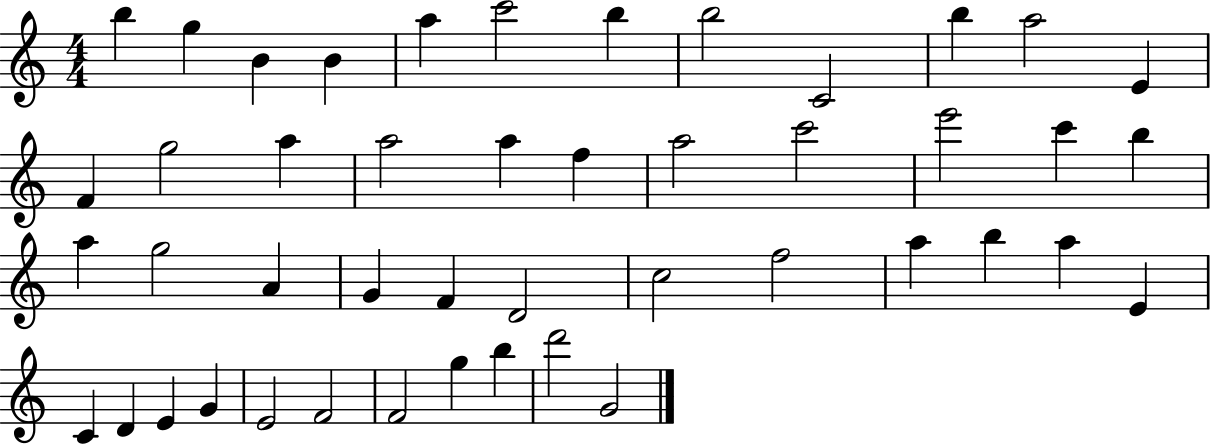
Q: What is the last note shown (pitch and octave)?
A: G4